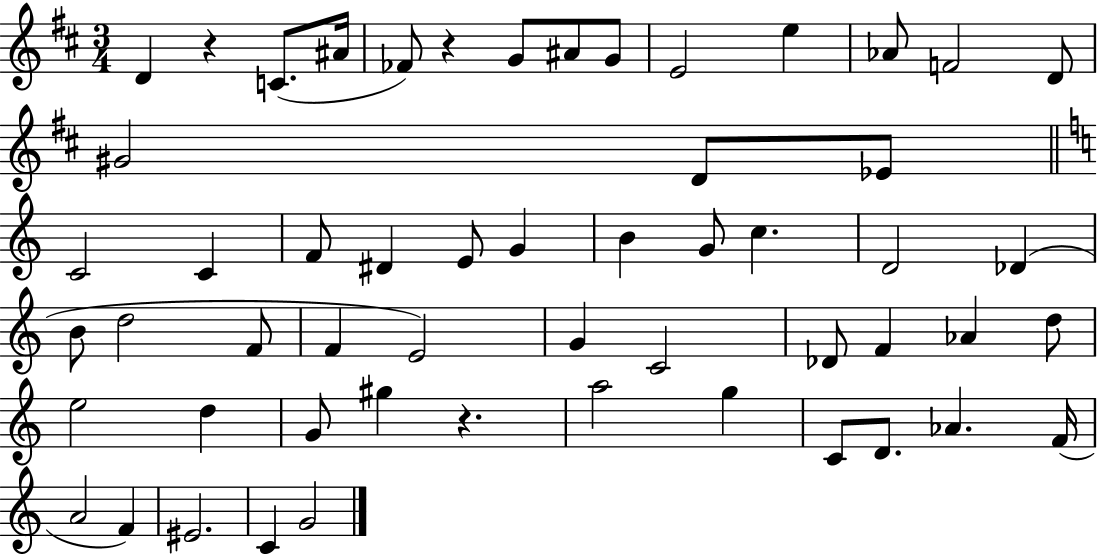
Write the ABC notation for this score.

X:1
T:
M:3/4
L:1/8
K:D
D2 z2 (=C3/2 ^A/2 | _F) z2 G ^A G | E4 e2 | _A =F4 D |
^G4 D _E ||
K:Am
C4 C2 | F ^D2 E G2 | B2 G c3 | D4 (_D2 |
B d4 F | F2 E4) | G2 C4 | _D F2 _A2 =d |
e4 d2 | G ^g2 z3 | a4 g2 | C D3/2 _A3 (F/2 |
A4 F2) | ^E6 | C2 G4 |]